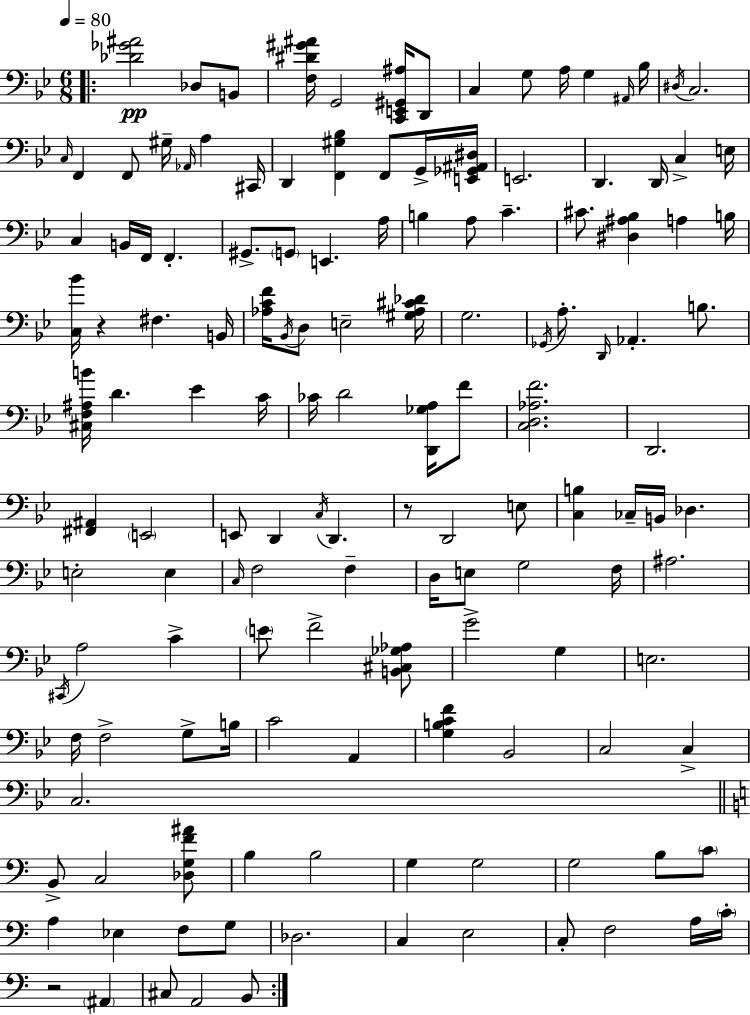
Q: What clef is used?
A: bass